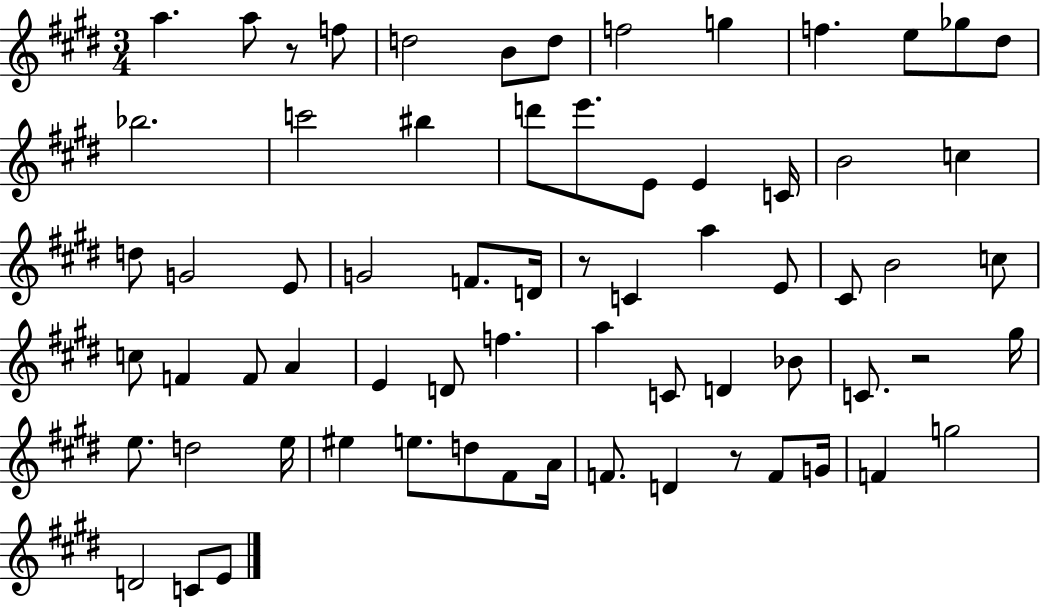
A5/q. A5/e R/e F5/e D5/h B4/e D5/e F5/h G5/q F5/q. E5/e Gb5/e D#5/e Bb5/h. C6/h B#5/q D6/e E6/e. E4/e E4/q C4/s B4/h C5/q D5/e G4/h E4/e G4/h F4/e. D4/s R/e C4/q A5/q E4/e C#4/e B4/h C5/e C5/e F4/q F4/e A4/q E4/q D4/e F5/q. A5/q C4/e D4/q Bb4/e C4/e. R/h G#5/s E5/e. D5/h E5/s E#5/q E5/e. D5/e F#4/e A4/s F4/e. D4/q R/e F4/e G4/s F4/q G5/h D4/h C4/e E4/e